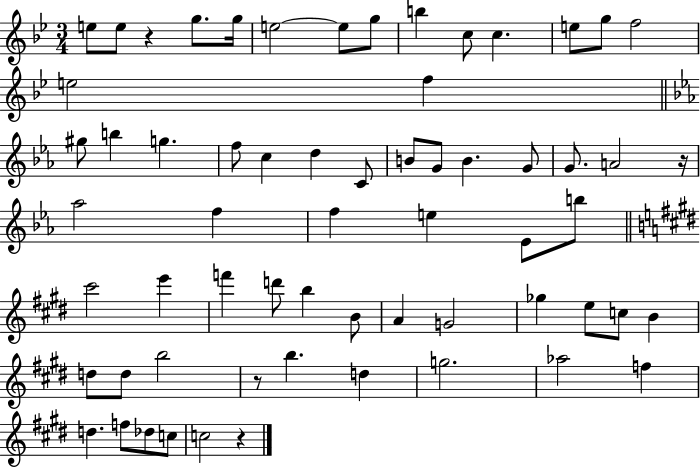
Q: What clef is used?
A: treble